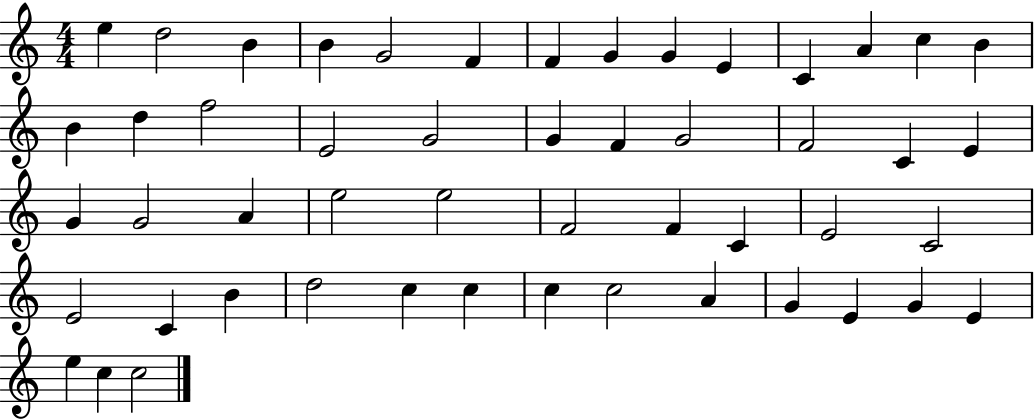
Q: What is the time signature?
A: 4/4